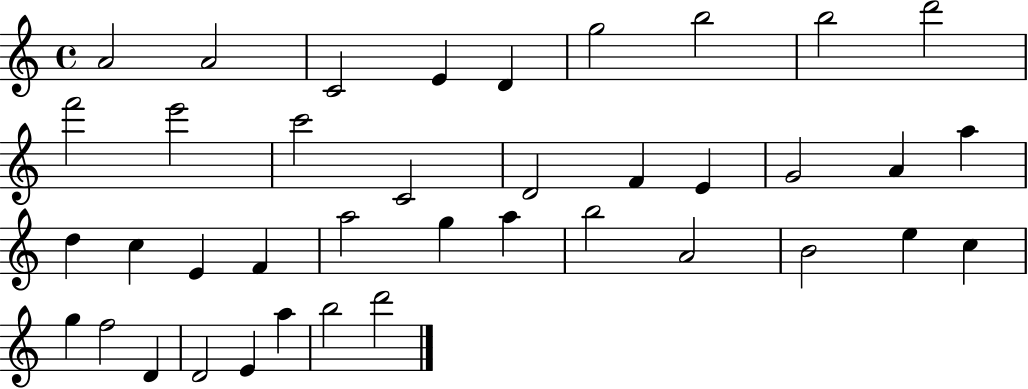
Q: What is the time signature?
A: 4/4